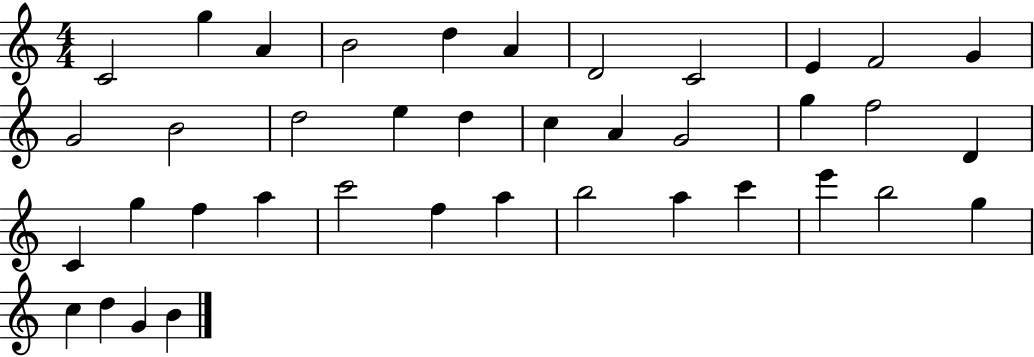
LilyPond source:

{
  \clef treble
  \numericTimeSignature
  \time 4/4
  \key c \major
  c'2 g''4 a'4 | b'2 d''4 a'4 | d'2 c'2 | e'4 f'2 g'4 | \break g'2 b'2 | d''2 e''4 d''4 | c''4 a'4 g'2 | g''4 f''2 d'4 | \break c'4 g''4 f''4 a''4 | c'''2 f''4 a''4 | b''2 a''4 c'''4 | e'''4 b''2 g''4 | \break c''4 d''4 g'4 b'4 | \bar "|."
}